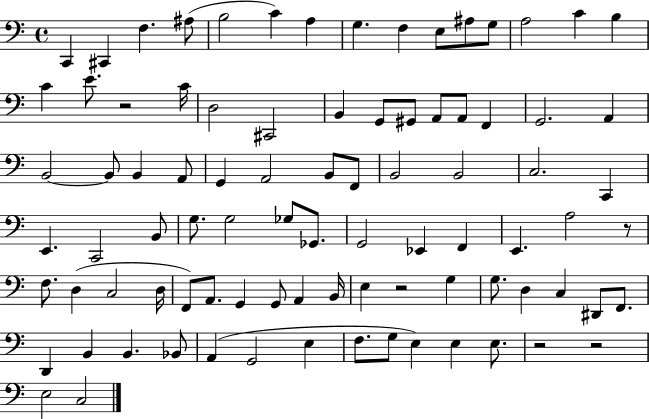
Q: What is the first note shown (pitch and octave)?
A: C2